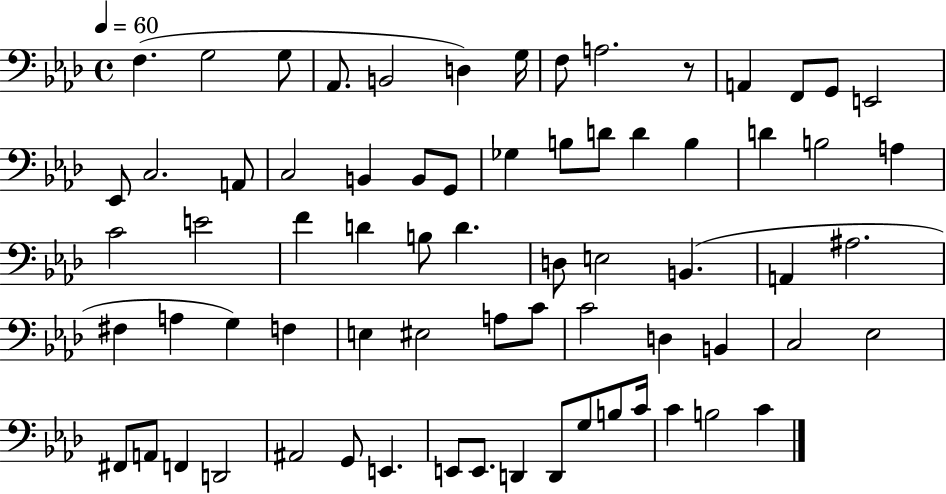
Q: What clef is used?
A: bass